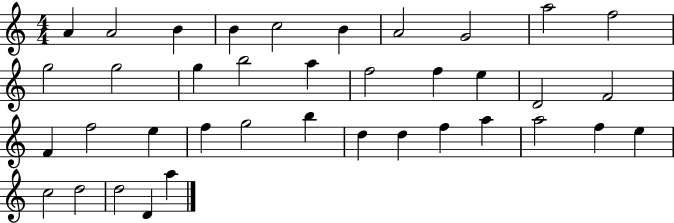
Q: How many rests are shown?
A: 0